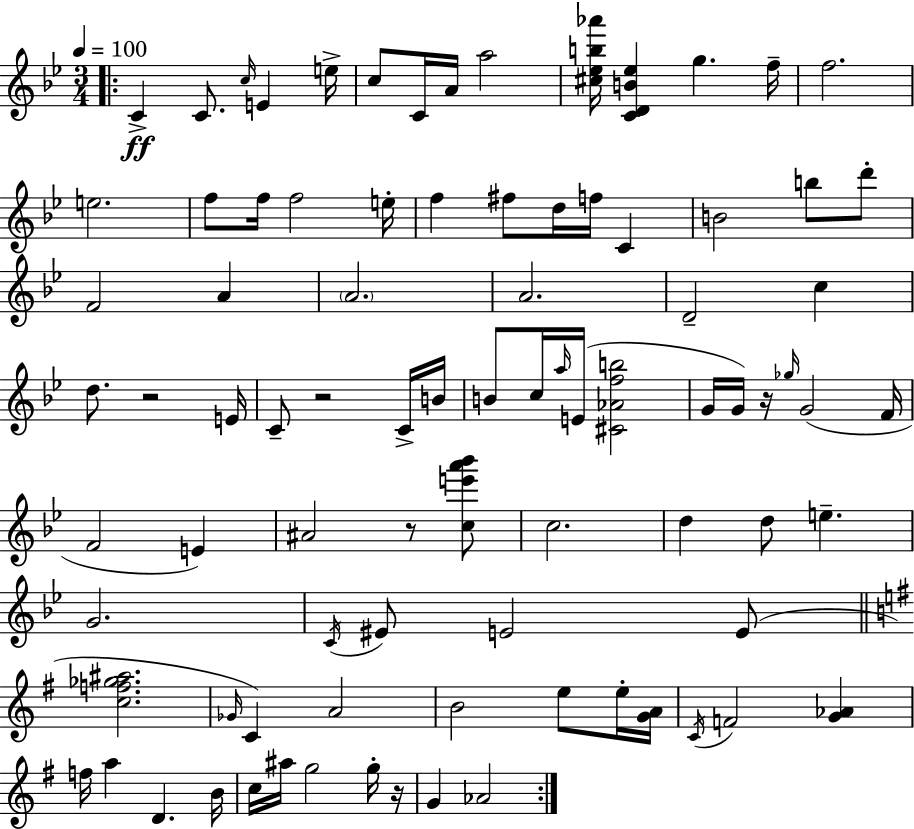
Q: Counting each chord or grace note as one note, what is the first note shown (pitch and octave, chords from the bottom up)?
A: C4